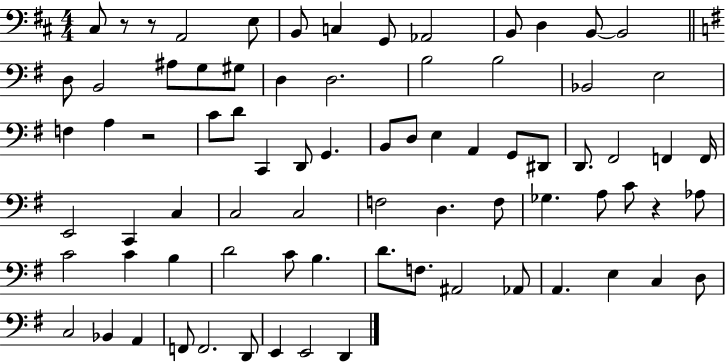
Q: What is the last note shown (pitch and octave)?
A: D2